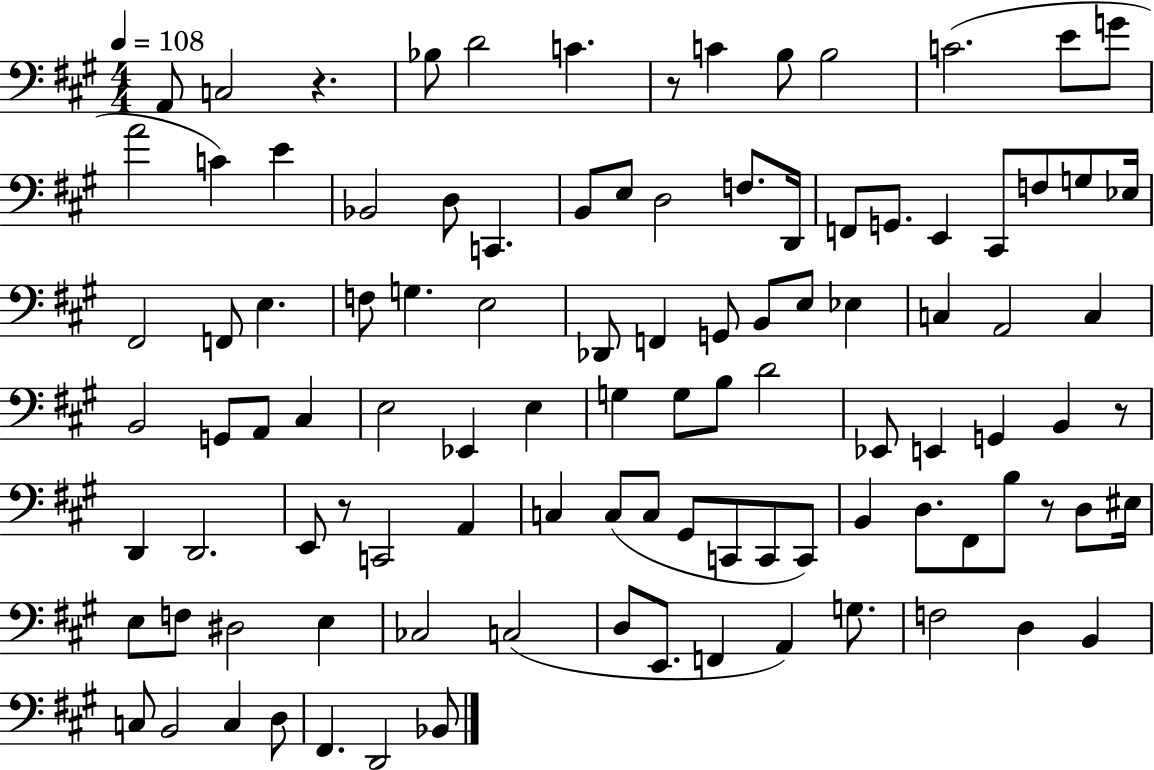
{
  \clef bass
  \numericTimeSignature
  \time 4/4
  \key a \major
  \tempo 4 = 108
  a,8 c2 r4. | bes8 d'2 c'4. | r8 c'4 b8 b2 | c'2.( e'8 g'8 | \break a'2 c'4) e'4 | bes,2 d8 c,4. | b,8 e8 d2 f8. d,16 | f,8 g,8. e,4 cis,8 f8 g8 ees16 | \break fis,2 f,8 e4. | f8 g4. e2 | des,8 f,4 g,8 b,8 e8 ees4 | c4 a,2 c4 | \break b,2 g,8 a,8 cis4 | e2 ees,4 e4 | g4 g8 b8 d'2 | ees,8 e,4 g,4 b,4 r8 | \break d,4 d,2. | e,8 r8 c,2 a,4 | c4 c8( c8 gis,8 c,8 c,8 c,8) | b,4 d8. fis,8 b8 r8 d8 eis16 | \break e8 f8 dis2 e4 | ces2 c2( | d8 e,8. f,4 a,4) g8. | f2 d4 b,4 | \break c8 b,2 c4 d8 | fis,4. d,2 bes,8 | \bar "|."
}